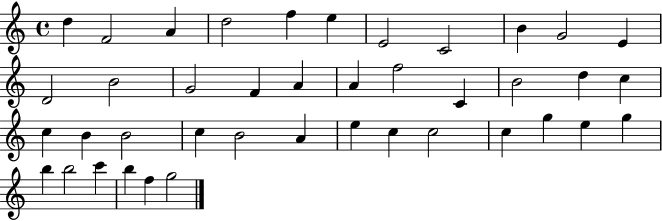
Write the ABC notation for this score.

X:1
T:
M:C
L:1/8
K:C
d2 F4 A2 | d4 f2 e2 | E4 C4 | B2 G4 E2 |
D4 B4 | G4 F2 A2 | A2 f4 C2 | B4 d2 c2 |
c2 B2 B4 | c2 B4 A2 | e2 c2 c4 | c2 g2 e2 g2 |
b2 b4 c'2 | b2 f2 g4 |]